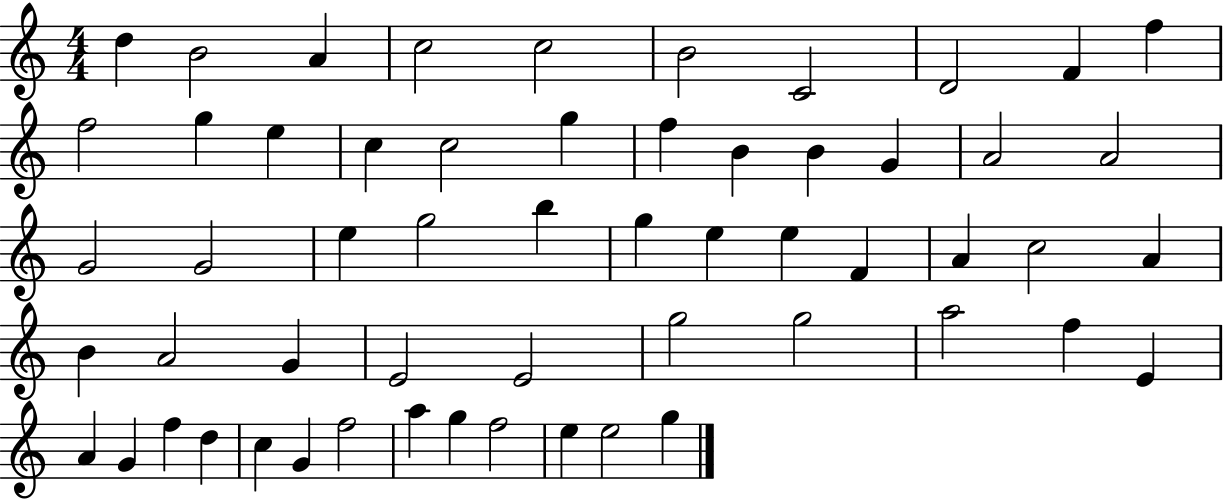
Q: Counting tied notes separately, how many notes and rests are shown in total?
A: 57